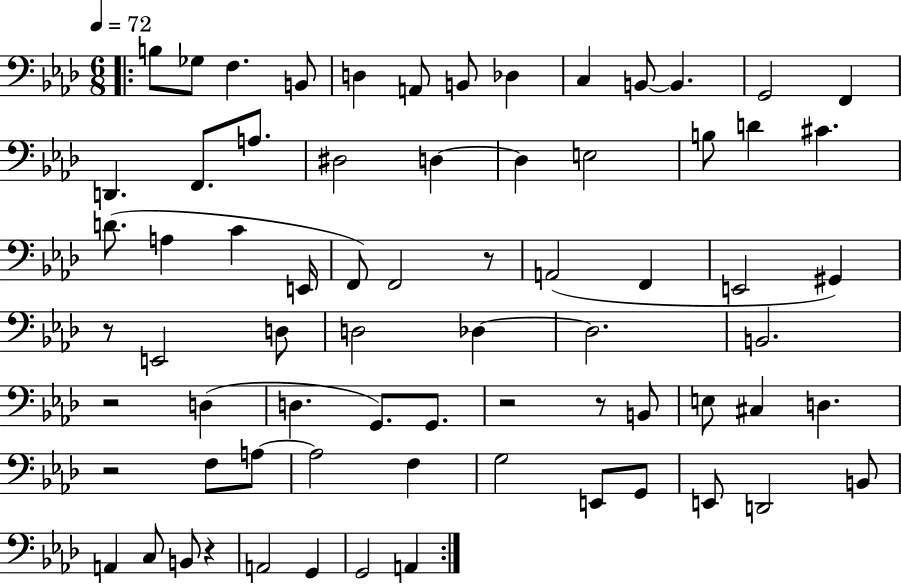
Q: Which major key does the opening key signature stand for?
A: Ab major